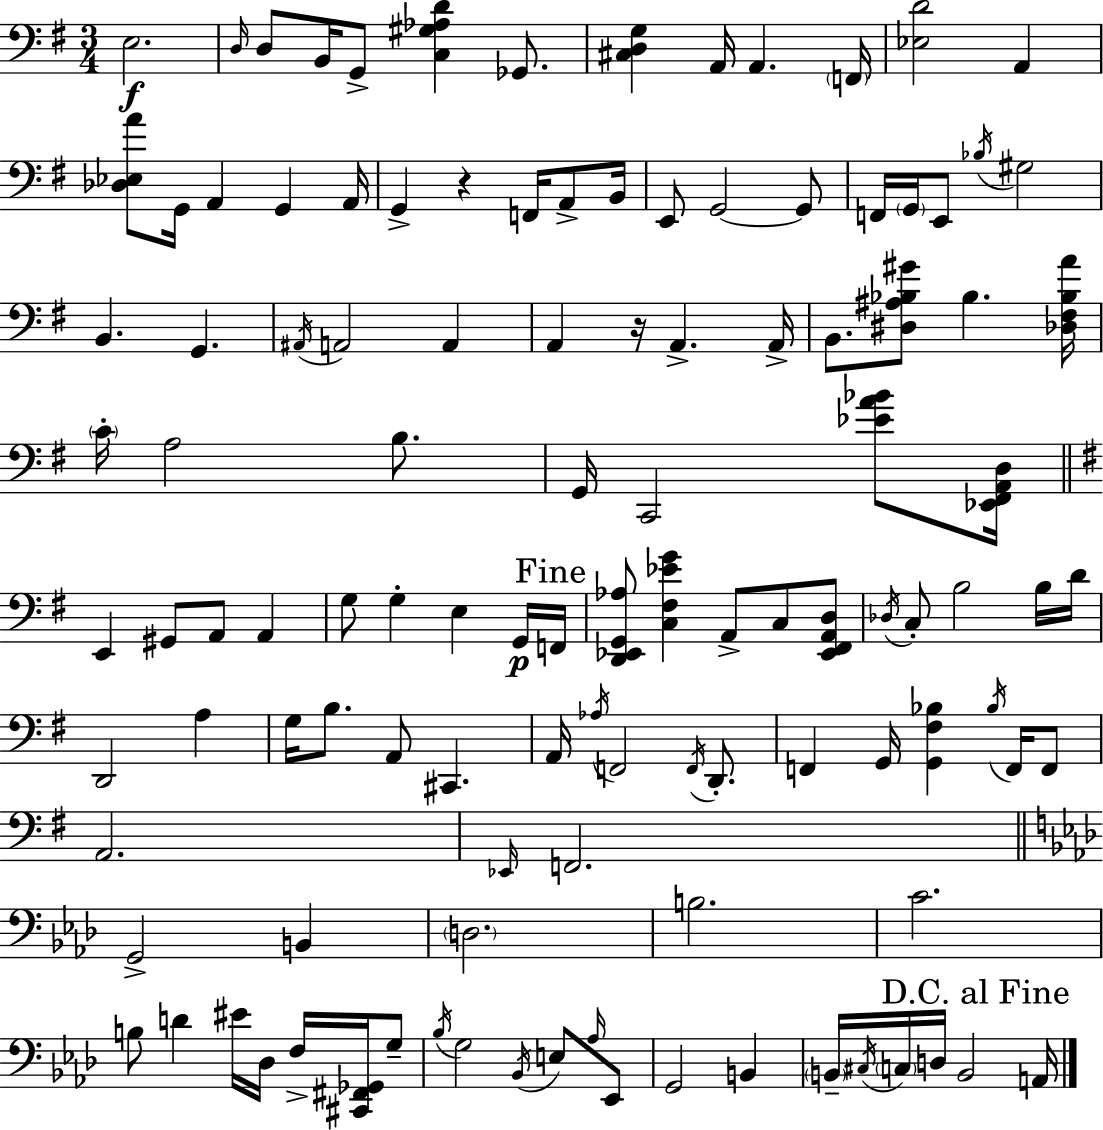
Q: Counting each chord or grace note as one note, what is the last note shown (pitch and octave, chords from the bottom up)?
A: A2